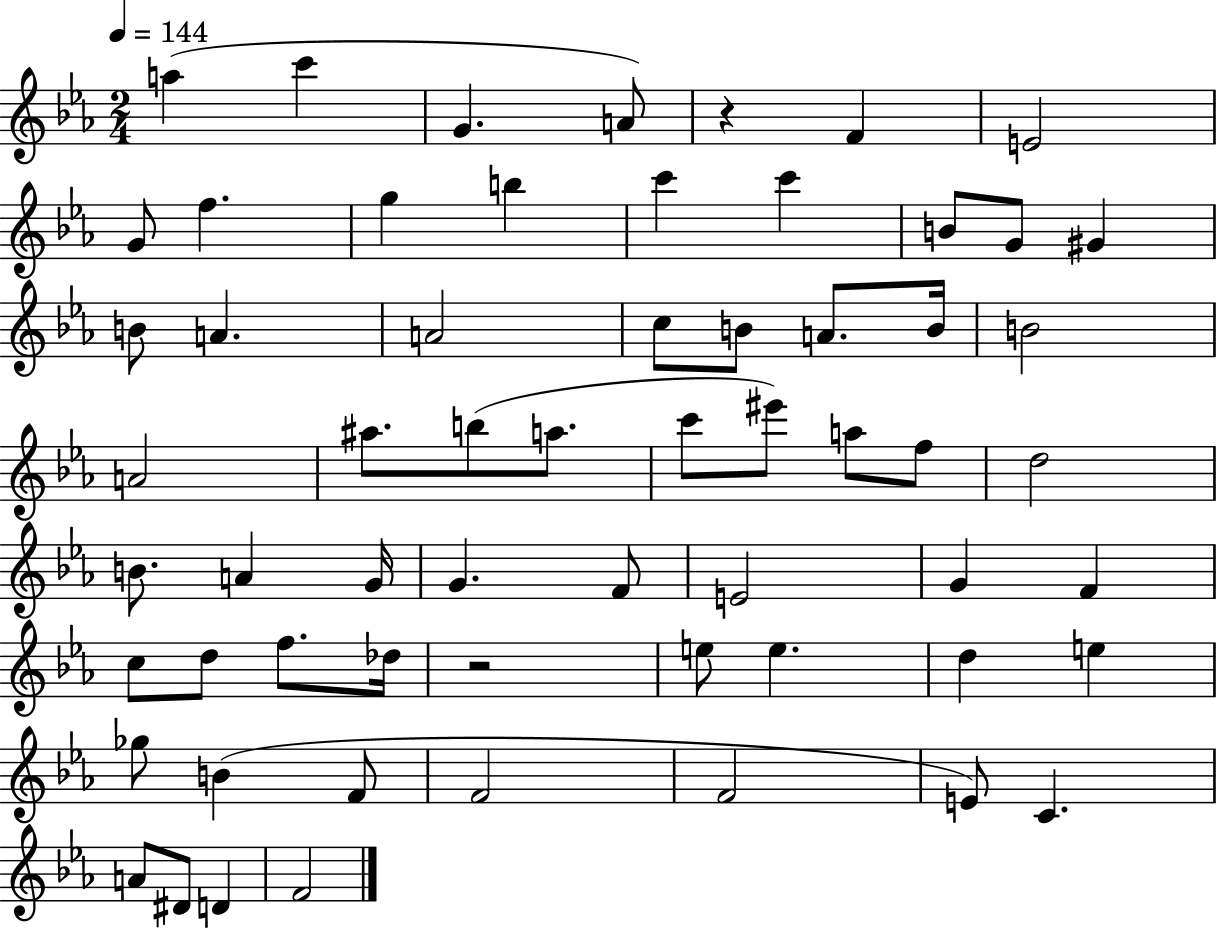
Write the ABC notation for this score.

X:1
T:
M:2/4
L:1/8
Q:1/4=144
K:Eb
(=a2 c'2 | G3 =A) | z2 F2 | =E4 |
G f3 | g2 =b2 | c'2 c'2 | =B G ^G2 |
=B =A3 | =A4 | c =B =A3/2 =B/2 | =B4 |
=A4 | ^a3/2 (=b =a3/2 | c' ^e') =a f | d4 |
=B3/2 =A2 G/2 | G3 F | =E4 | G2 F2 |
c d f3/2 _d/2 | z4 | =e =e3 | d2 =e2 |
_g (=B2 F | F4 | F4 | =E) C3 |
=A ^D =D2 | F4 |]